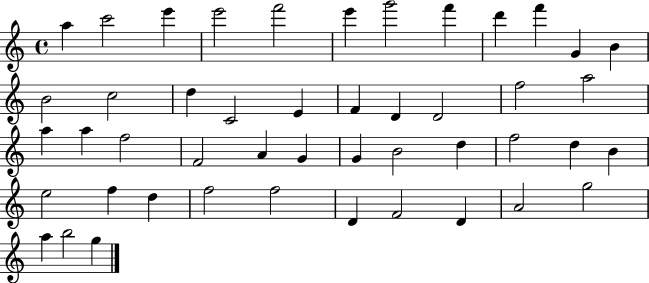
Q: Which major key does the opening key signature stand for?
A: C major